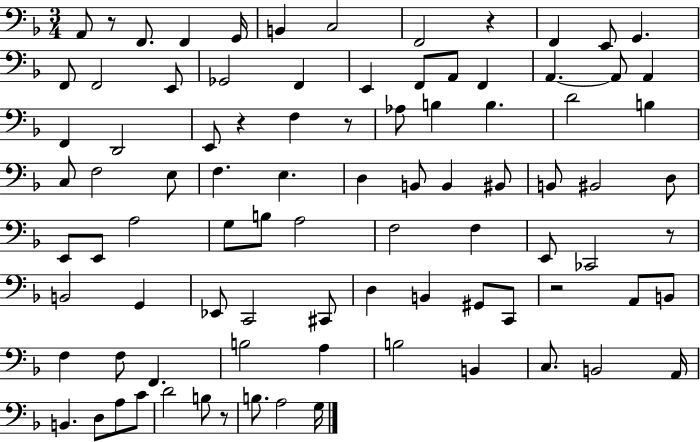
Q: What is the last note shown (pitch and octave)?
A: G3